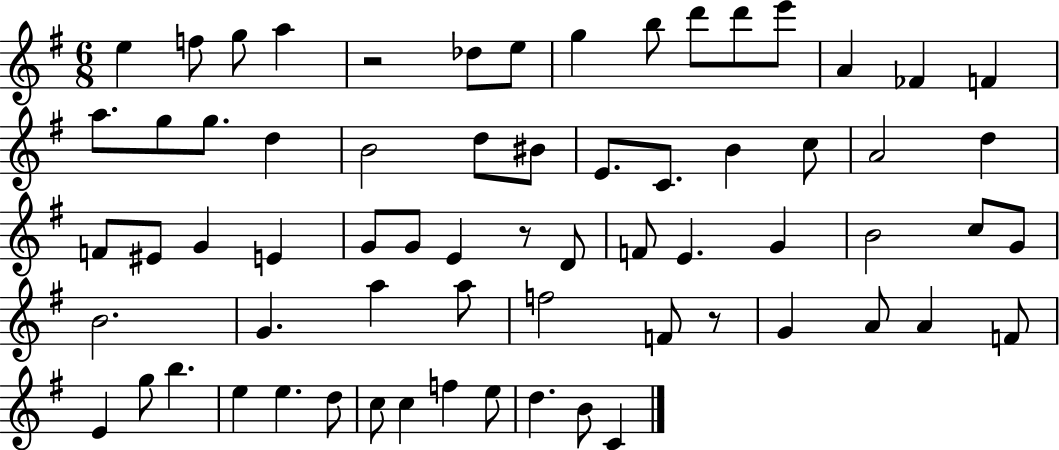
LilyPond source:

{
  \clef treble
  \numericTimeSignature
  \time 6/8
  \key g \major
  e''4 f''8 g''8 a''4 | r2 des''8 e''8 | g''4 b''8 d'''8 d'''8 e'''8 | a'4 fes'4 f'4 | \break a''8. g''8 g''8. d''4 | b'2 d''8 bis'8 | e'8. c'8. b'4 c''8 | a'2 d''4 | \break f'8 eis'8 g'4 e'4 | g'8 g'8 e'4 r8 d'8 | f'8 e'4. g'4 | b'2 c''8 g'8 | \break b'2. | g'4. a''4 a''8 | f''2 f'8 r8 | g'4 a'8 a'4 f'8 | \break e'4 g''8 b''4. | e''4 e''4. d''8 | c''8 c''4 f''4 e''8 | d''4. b'8 c'4 | \break \bar "|."
}